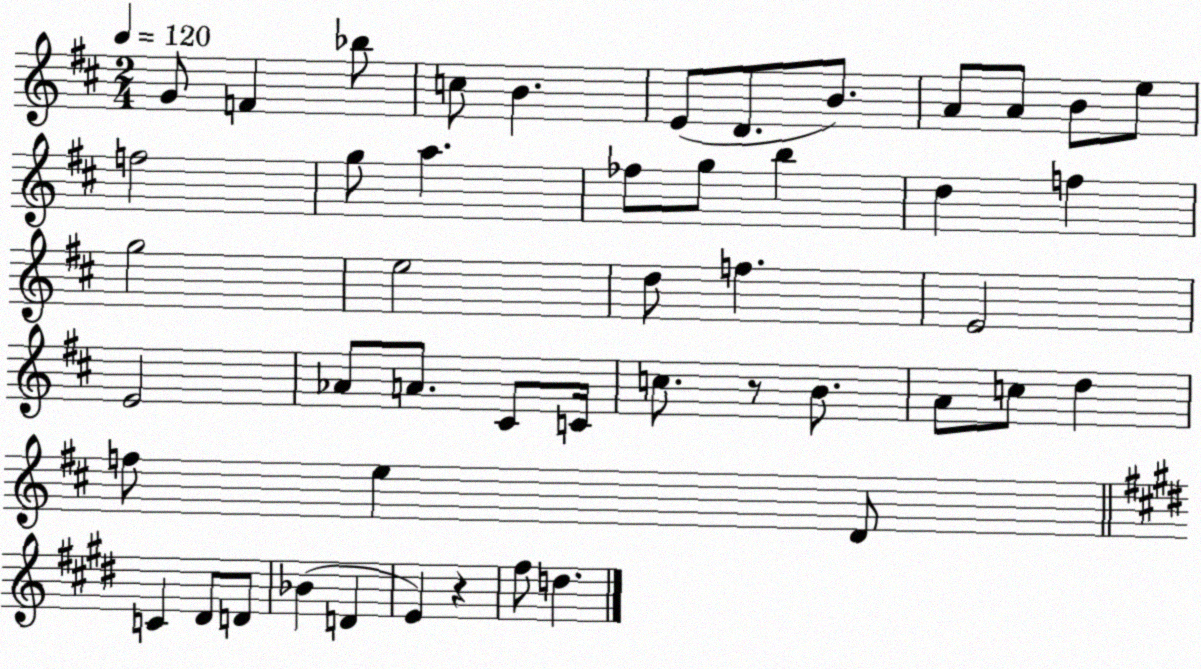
X:1
T:
M:2/4
L:1/8
Q:1/4=120
K:D
G =F2 _b | =c B3 | (E D3/2 B3/2) | A A B e |
=f4 | g a3 | _f g b2 | d2 =f2 |
g4 | e4 | d =f3 | E4 |
E4 | _A =A3/2 C =C/2 | =c3/2 z B3/2 | A =c d2 |
=f e2 D ||
K:E
=C2 D =D | (_B2 =D2 | E2) z2 | f =d3 |]